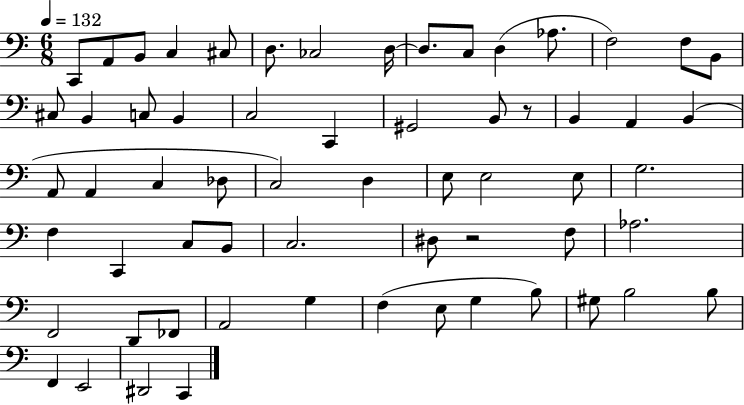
{
  \clef bass
  \numericTimeSignature
  \time 6/8
  \key c \major
  \tempo 4 = 132
  c,8 a,8 b,8 c4 cis8 | d8. ces2 d16~ | d8. c8 d4( aes8. | f2) f8 b,8 | \break cis8 b,4 c8 b,4 | c2 c,4 | gis,2 b,8 r8 | b,4 a,4 b,4( | \break a,8 a,4 c4 des8 | c2) d4 | e8 e2 e8 | g2. | \break f4 c,4 c8 b,8 | c2. | dis8 r2 f8 | aes2. | \break f,2 d,8 fes,8 | a,2 g4 | f4( e8 g4 b8) | gis8 b2 b8 | \break f,4 e,2 | dis,2 c,4 | \bar "|."
}